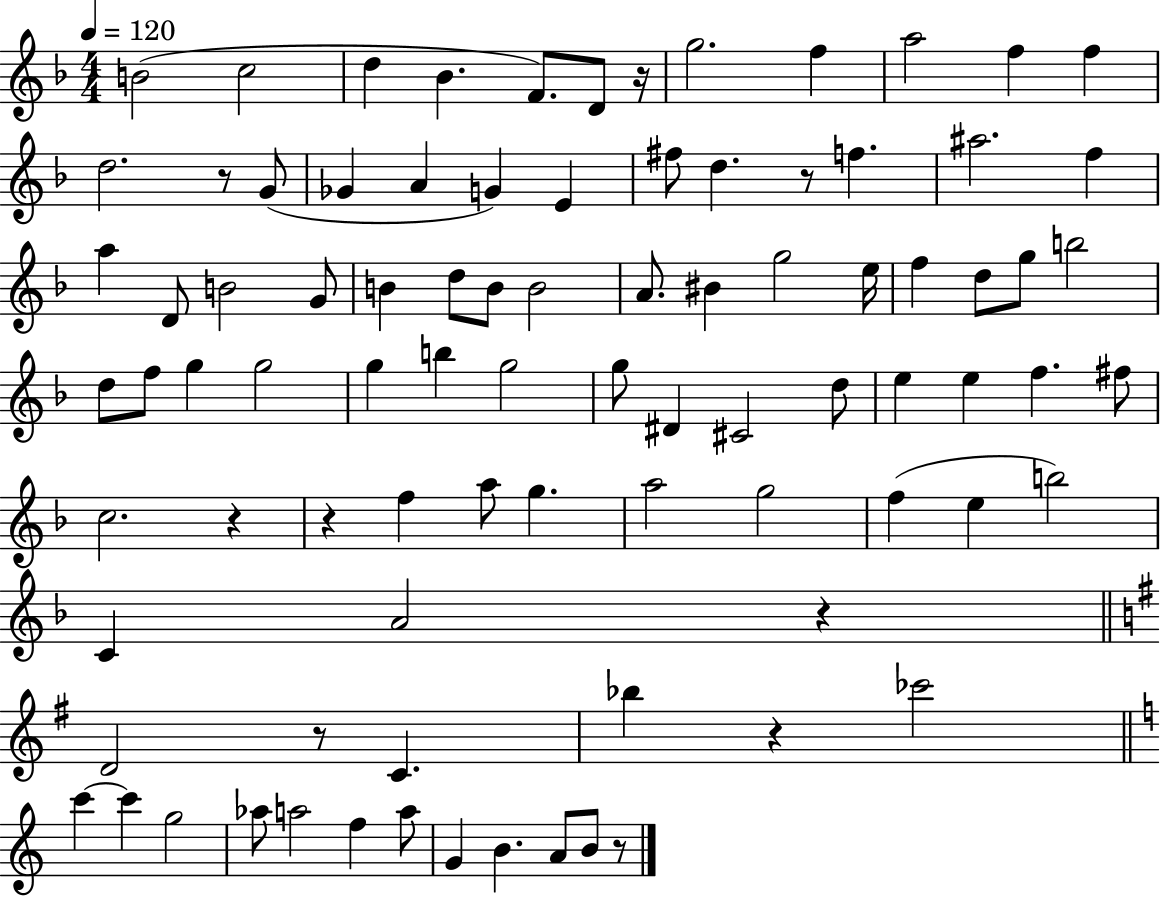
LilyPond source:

{
  \clef treble
  \numericTimeSignature
  \time 4/4
  \key f \major
  \tempo 4 = 120
  b'2( c''2 | d''4 bes'4. f'8.) d'8 r16 | g''2. f''4 | a''2 f''4 f''4 | \break d''2. r8 g'8( | ges'4 a'4 g'4) e'4 | fis''8 d''4. r8 f''4. | ais''2. f''4 | \break a''4 d'8 b'2 g'8 | b'4 d''8 b'8 b'2 | a'8. bis'4 g''2 e''16 | f''4 d''8 g''8 b''2 | \break d''8 f''8 g''4 g''2 | g''4 b''4 g''2 | g''8 dis'4 cis'2 d''8 | e''4 e''4 f''4. fis''8 | \break c''2. r4 | r4 f''4 a''8 g''4. | a''2 g''2 | f''4( e''4 b''2) | \break c'4 a'2 r4 | \bar "||" \break \key e \minor d'2 r8 c'4. | bes''4 r4 ces'''2 | \bar "||" \break \key a \minor c'''4~ c'''4 g''2 | aes''8 a''2 f''4 a''8 | g'4 b'4. a'8 b'8 r8 | \bar "|."
}